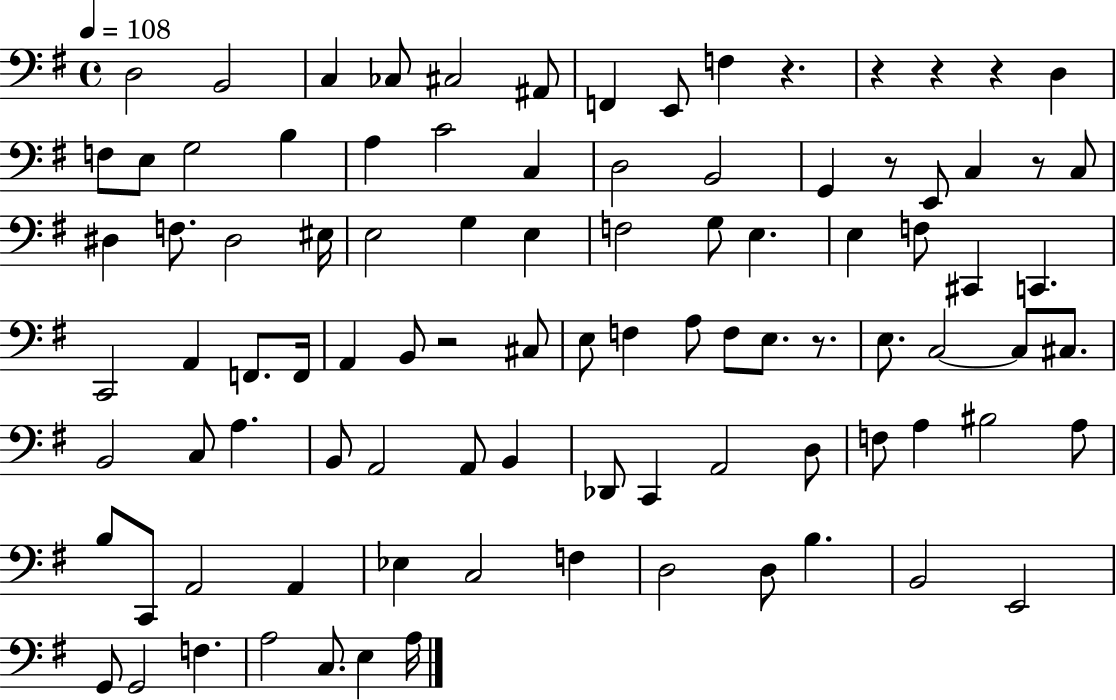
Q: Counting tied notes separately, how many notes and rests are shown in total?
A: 95